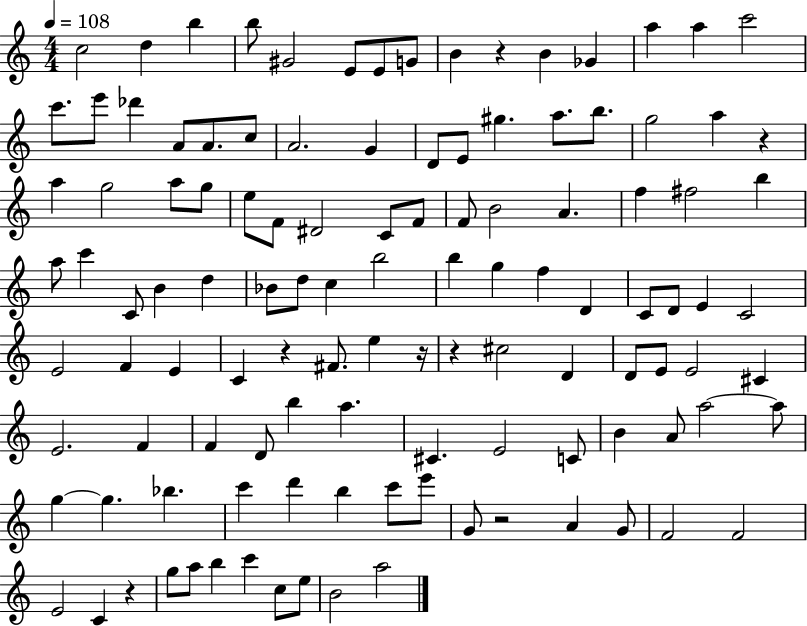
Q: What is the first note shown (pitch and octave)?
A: C5